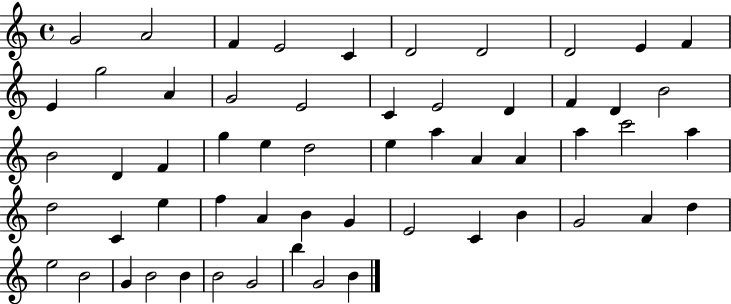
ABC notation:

X:1
T:
M:C
L:1/8
K:C
G4 A4 | F2 E4 C2 | D4 D4 | D4 E2 F2 |
E2 g4 A2 | G4 E4 | C2 E4 D2 | F2 D2 B4 |
B4 D2 F2 | g2 e2 d4 | e2 a2 A2 A2 | a2 c'4 a2 |
d4 C2 e2 | f2 A2 B2 G2 | E4 C2 B2 | G4 A2 d2 |
e4 B4 | G2 B4 B2 | B4 G4 | b2 G4 B2 |]